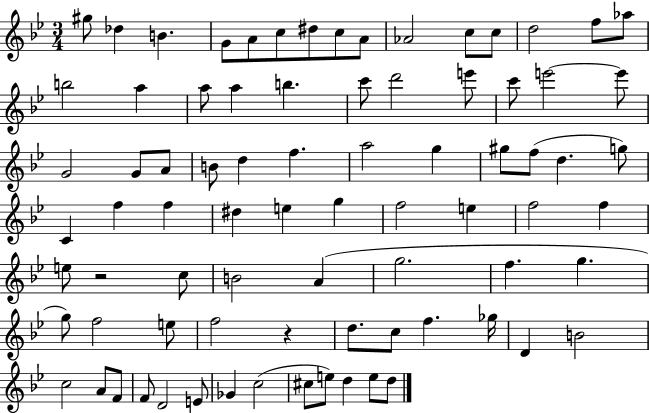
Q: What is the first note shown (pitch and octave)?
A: G#5